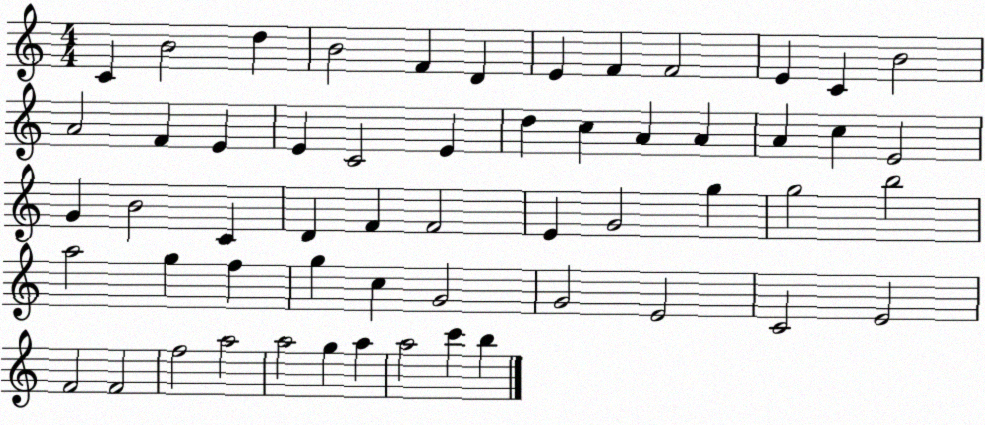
X:1
T:
M:4/4
L:1/8
K:C
C2 B4 d2 | B4 F2 D2 | E2 F2 F4 | E2 C2 B4 |
A4 F2 E2 | E2 C4 E2 | d2 c2 A2 A2 | A2 c2 E4 |
G2 B4 C2 | D2 F2 F4 | E2 G4 g2 | g4 b4 |
a4 g2 f2 | g2 c2 G4 | G4 E4 | C4 E4 |
F4 F4 | f4 a4 | a4 g2 a2 | a4 c'2 b2 |]